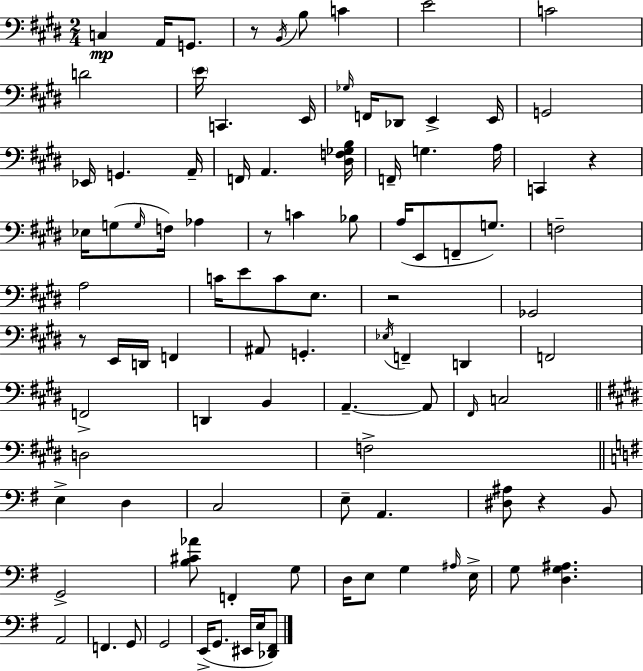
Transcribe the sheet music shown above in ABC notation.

X:1
T:
M:2/4
L:1/8
K:E clef=bass
!mp!=C,2 A,,/2 =G,,3/2 | z {/B,,/2} B, =C2 | E4 | =C4 |
=D4 | E/2 =C,,3 E,,/2 | {_G,/2} =F,,/2 _D,, !accent!E,,2 E,,/2 | =G,,4 |
_E,,/2 =G,,3 !tenuto!A,,/2 | =F,,/2 A,,3 [D,=F,_G,B,]/2 | !tenuto!=F,,/2 =G,3 A,/2 | =C,,2 z2 |
_E,/2 (=G, {=G,/2} =F,/2) _A,2 | z =C2 _B, | (A,/2 E,, !tenuto!=F,, =G,3/2) | !tenuto!=F,4 |
A,4 | =C/2 E =C E,3/2 | z4 | _G,,4 |
z E,,/2 =D,,/2 =F,,2 | ^A,, .=G,,3 | {/_E,/2} !tenuto!=F,,2 =D,,2 | =F,,4 |
!accent!=F,,4 | =D,,2 B,,2 | !tenuto!A,,3- A,, | {F,,/2} =C,4 ||
K:E clef=bass
=D,4 | !accent!=F,4 ||
K:G clef=bass
!accent!E,2 D,2 | C,4 | !tenuto!E, A,,3 | [^D,^A,] z2 B,, |
!accent!G,,4 | [B,^C_A] .=F,,2 G, | D,/2 E, G,2 {^A,/2} !accent!E,/2 | G, [D,G,^A,]3 |
A,,4 | =F,,3 G,, | G,,4 | (!accent!E,,/2 G,,3/2 ^E,,/2 =E,/2 [_D,,F,,]) |]